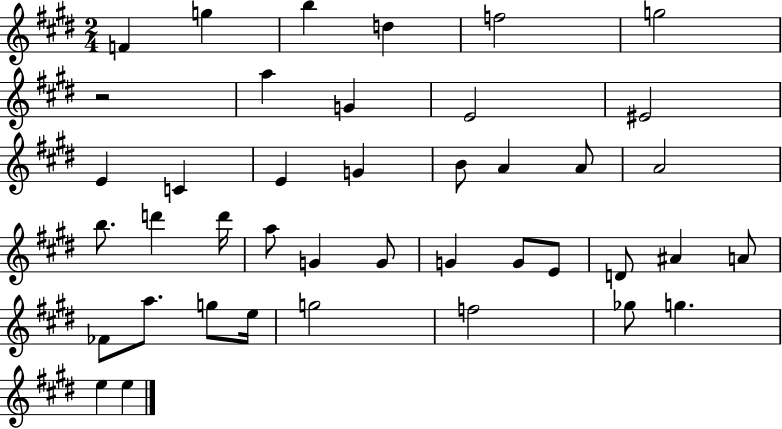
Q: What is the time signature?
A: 2/4